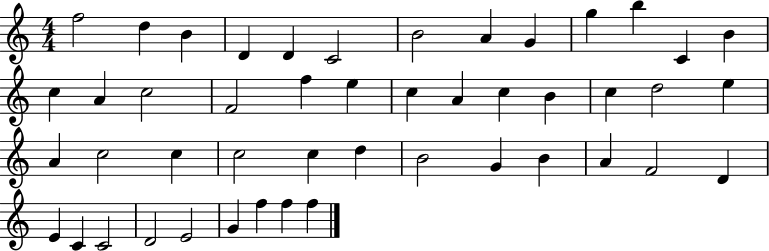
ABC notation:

X:1
T:
M:4/4
L:1/8
K:C
f4 d2 B2 | D2 D2 C4 | B4 A2 G2 | g2 b2 C2 B2 |
c2 A2 c4 | F4 f2 e2 | c2 A2 c2 B2 | c2 d4 e2 |
A2 c4 c2 | c4 c2 d2 | B4 G2 B2 | A2 F4 D2 |
E2 C2 C4 | D4 E4 | G2 f2 f2 f2 |]